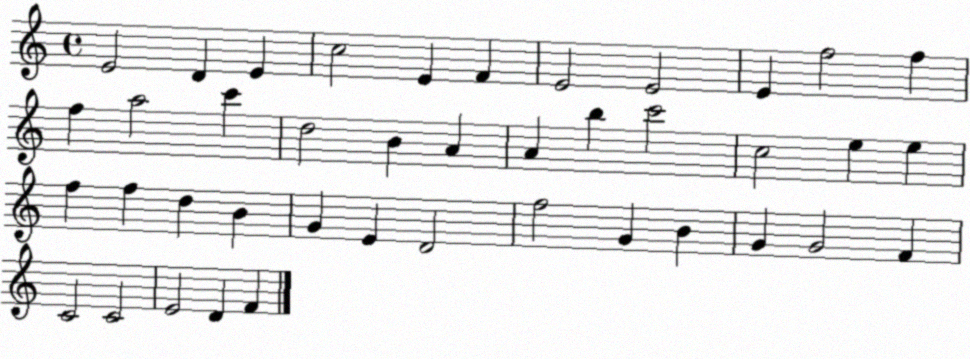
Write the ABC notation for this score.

X:1
T:
M:C
L:1/8
K:C
E4 D2 E2 | c4 E2 F2 | E4 E4 | E2 f4 f2 |
f2 a4 c'2 | d4 B2 A2 | A2 b2 c'4 | c4 e2 e2 |
f2 f2 d2 B2 | G2 E2 D4 | f4 G2 B2 | G2 G4 F2 |
C4 C4 | E4 D2 F2 |]